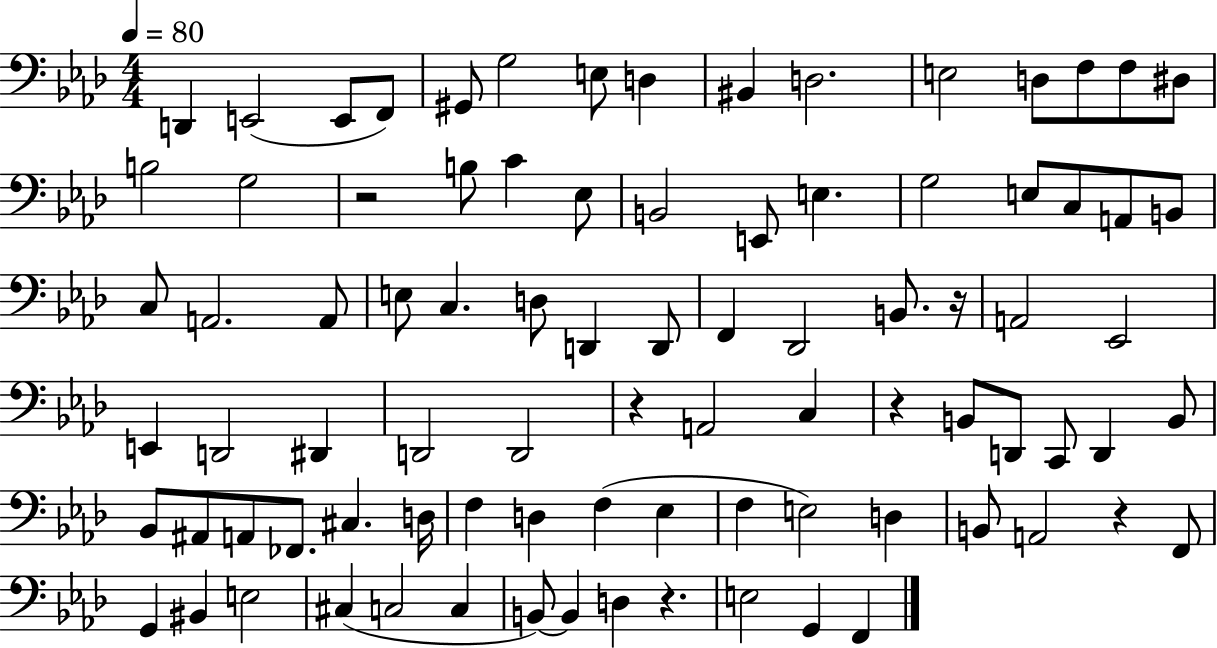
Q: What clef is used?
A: bass